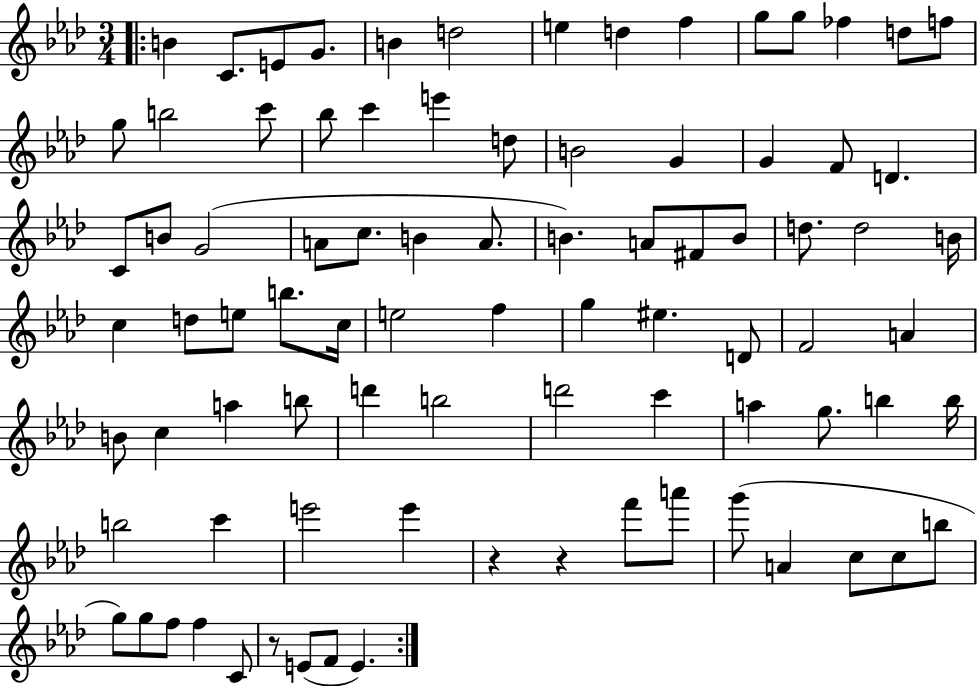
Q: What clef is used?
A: treble